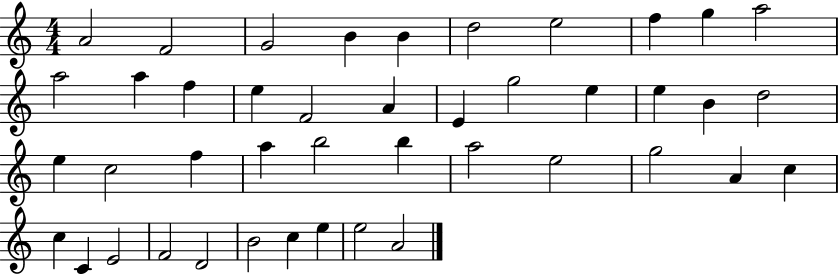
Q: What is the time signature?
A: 4/4